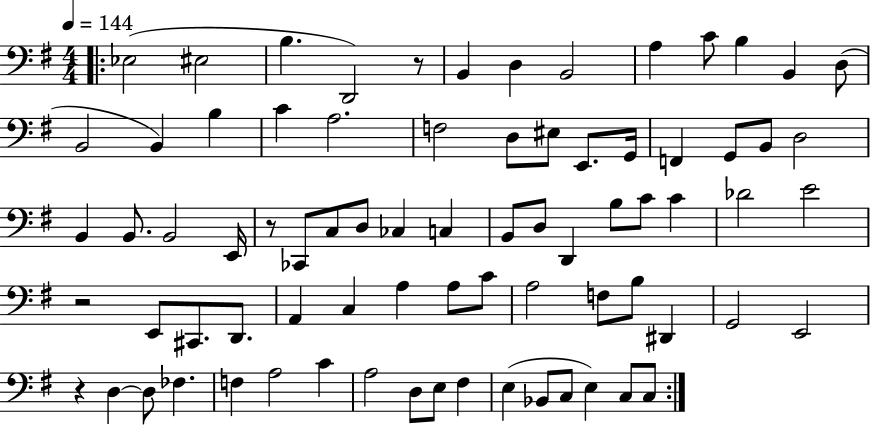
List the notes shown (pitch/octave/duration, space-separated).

Eb3/h E#3/h B3/q. D2/h R/e B2/q D3/q B2/h A3/q C4/e B3/q B2/q D3/e B2/h B2/q B3/q C4/q A3/h. F3/h D3/e E#3/e E2/e. G2/s F2/q G2/e B2/e D3/h B2/q B2/e. B2/h E2/s R/e Cb2/e C3/e D3/e Cb3/q C3/q B2/e D3/e D2/q B3/e C4/e C4/q Db4/h E4/h R/h E2/e C#2/e. D2/e. A2/q C3/q A3/q A3/e C4/e A3/h F3/e B3/e D#2/q G2/h E2/h R/q D3/q D3/e Fb3/q. F3/q A3/h C4/q A3/h D3/e E3/e F#3/q E3/q Bb2/e C3/e E3/q C3/e C3/e